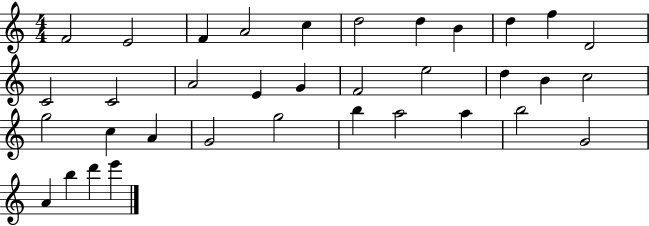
X:1
T:
M:4/4
L:1/8
K:C
F4 E4 | F2 A4 c2 | d4 d2 B2 | d2 f2 D4 |
C4 C4 | A4 E2 G2 | F4 e4 | d2 B2 c4 |
g4 c2 A2 | G4 g4 | b2 a4 a2 | b4 G4 |
A2 b2 d'2 e'2 |]